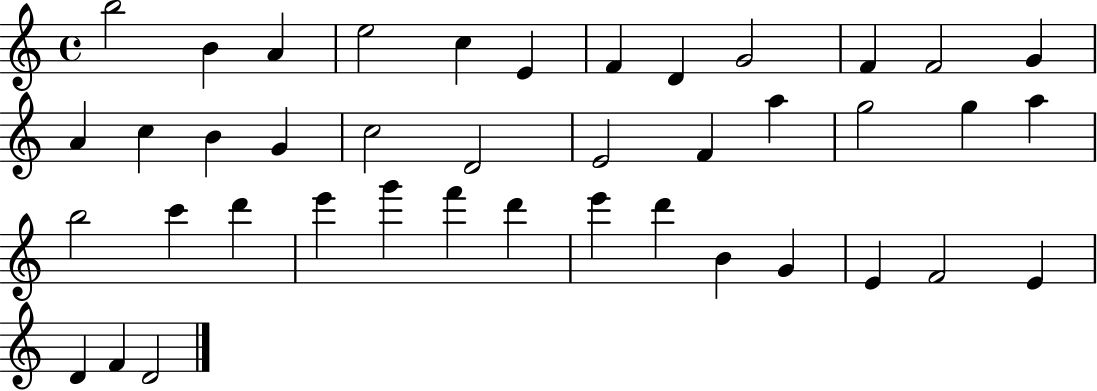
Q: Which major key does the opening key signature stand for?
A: C major